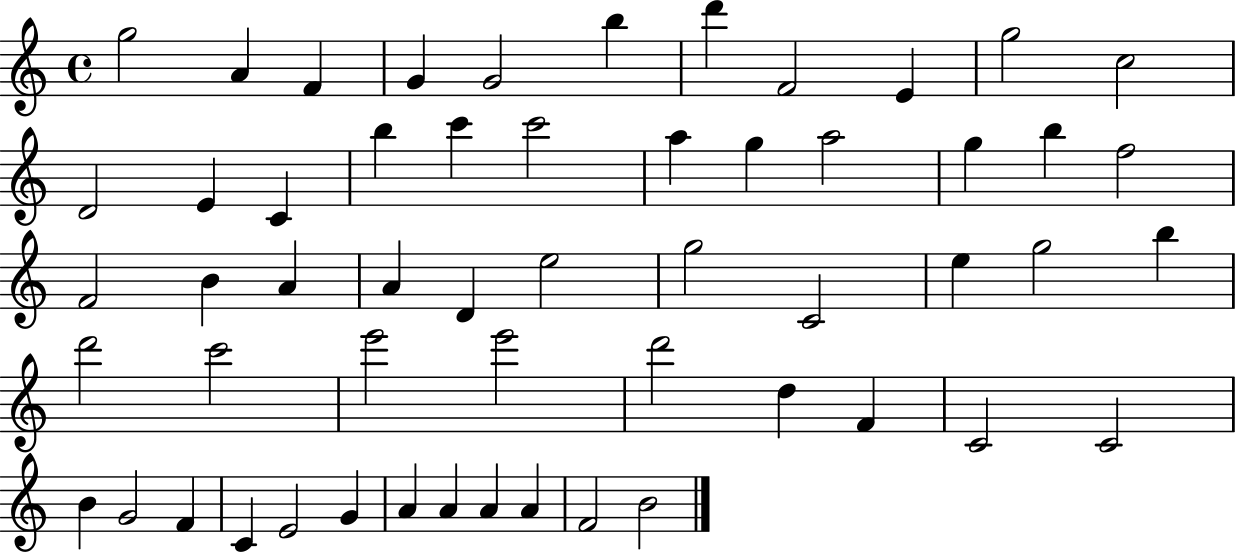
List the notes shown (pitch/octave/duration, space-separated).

G5/h A4/q F4/q G4/q G4/h B5/q D6/q F4/h E4/q G5/h C5/h D4/h E4/q C4/q B5/q C6/q C6/h A5/q G5/q A5/h G5/q B5/q F5/h F4/h B4/q A4/q A4/q D4/q E5/h G5/h C4/h E5/q G5/h B5/q D6/h C6/h E6/h E6/h D6/h D5/q F4/q C4/h C4/h B4/q G4/h F4/q C4/q E4/h G4/q A4/q A4/q A4/q A4/q F4/h B4/h